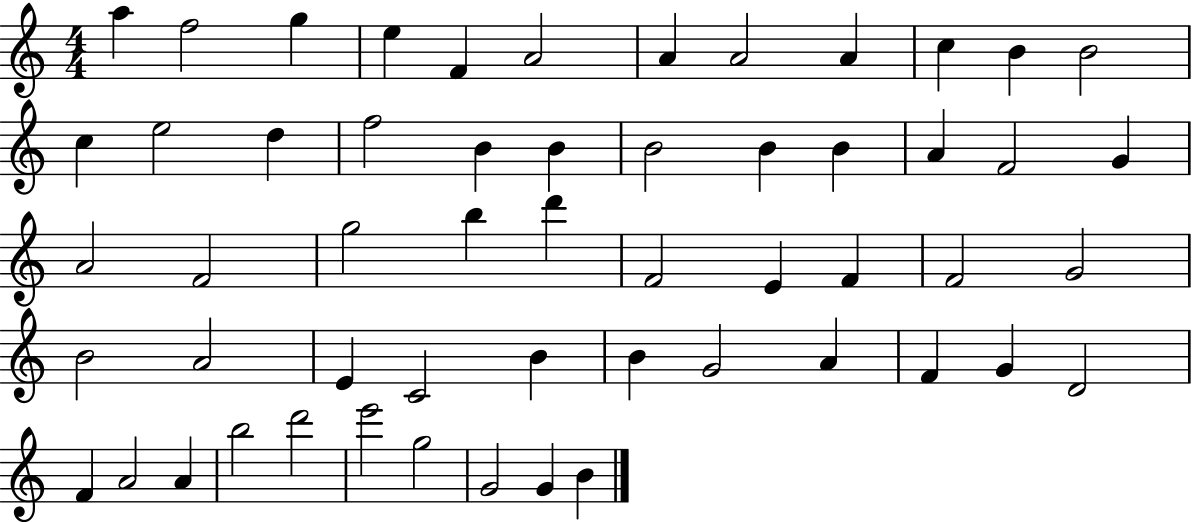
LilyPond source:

{
  \clef treble
  \numericTimeSignature
  \time 4/4
  \key c \major
  a''4 f''2 g''4 | e''4 f'4 a'2 | a'4 a'2 a'4 | c''4 b'4 b'2 | \break c''4 e''2 d''4 | f''2 b'4 b'4 | b'2 b'4 b'4 | a'4 f'2 g'4 | \break a'2 f'2 | g''2 b''4 d'''4 | f'2 e'4 f'4 | f'2 g'2 | \break b'2 a'2 | e'4 c'2 b'4 | b'4 g'2 a'4 | f'4 g'4 d'2 | \break f'4 a'2 a'4 | b''2 d'''2 | e'''2 g''2 | g'2 g'4 b'4 | \break \bar "|."
}